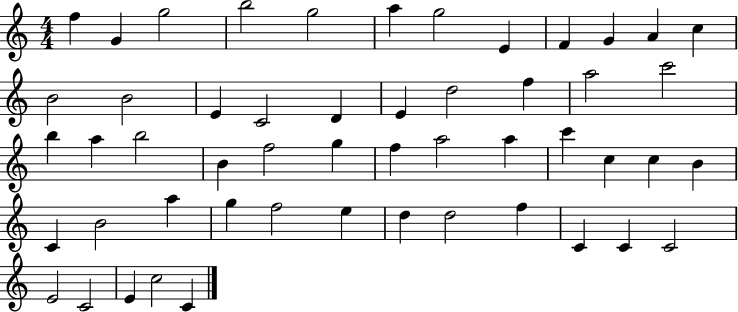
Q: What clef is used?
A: treble